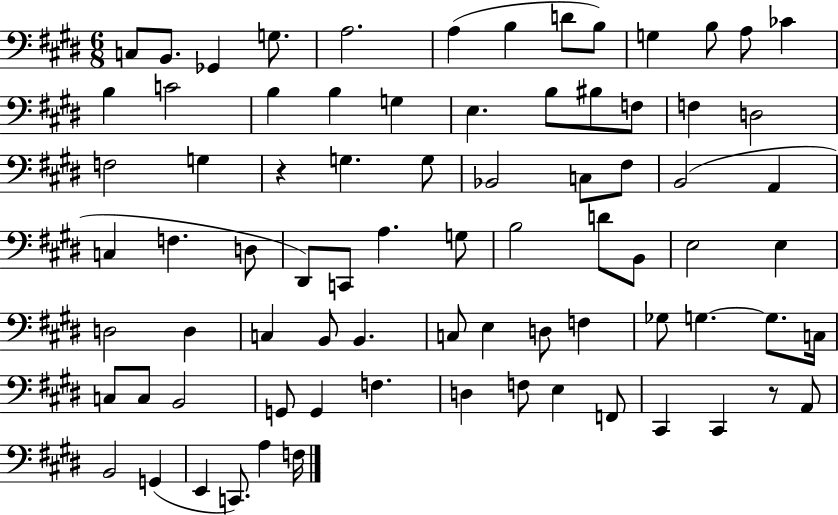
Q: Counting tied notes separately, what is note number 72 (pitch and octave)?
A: B2